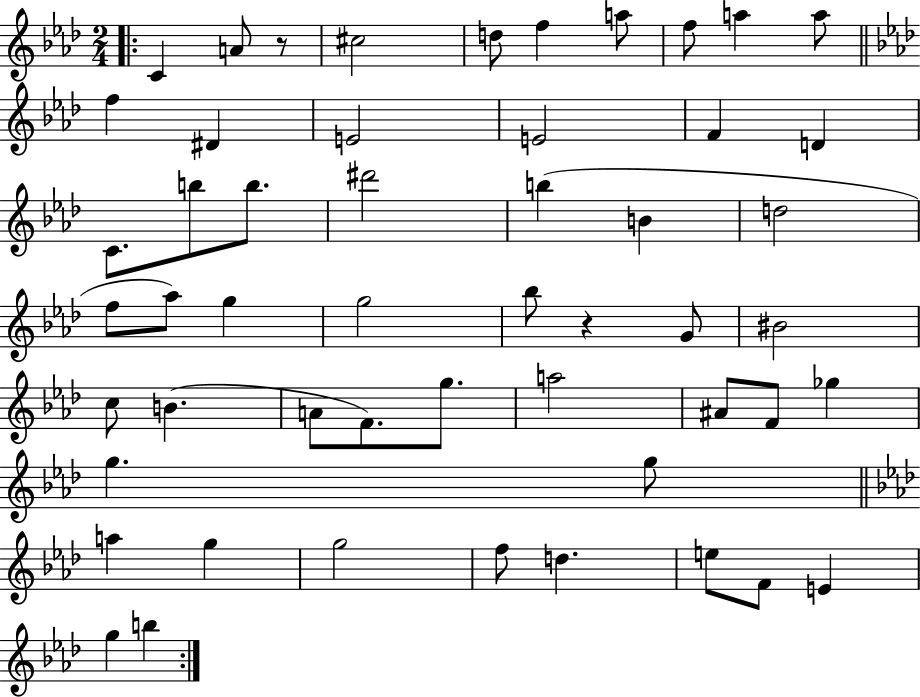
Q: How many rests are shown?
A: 2